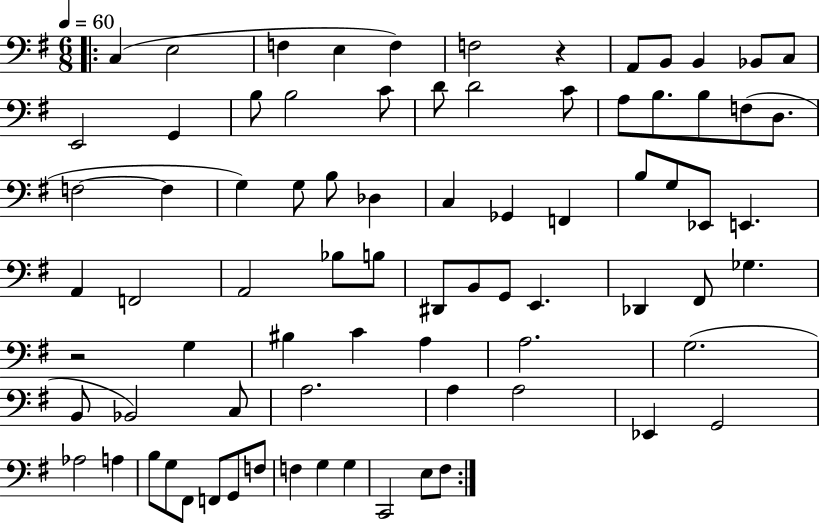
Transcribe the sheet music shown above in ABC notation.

X:1
T:
M:6/8
L:1/8
Q:1/4=60
K:G clef=bass
|: (C,2 E,4 | =F,2 E,2 =F,2) | =F,4 z2 | A,, B,, B,,2 _B,, C, |
E,,4 G,,2 | B, B,4 C | D D4 C | A, B,3/2 B, (=F, D,3/2 |
=F,4- =F,2 | G,2) G, B, _D,2 | C,2 _G,,2 =F,,2 | B, G, _E,, =E,,3 |
A,,2 =F,,4 | A,,4 _B, =B, | ^D,, B,, G,, E,,3 | _D,,2 F,, _G,3 |
z4 G,2 | ^B,2 C2 A,2 | A,6 | (G,6 |
B,, _B,,4) C, | A,6 | A,2 A,4 | _E,,2 G,,4 |
_A,4 =A,2 | B, G, F,, =F,, G,, =F, | =F,2 G,2 G,2 | C,,4 E, F, :|